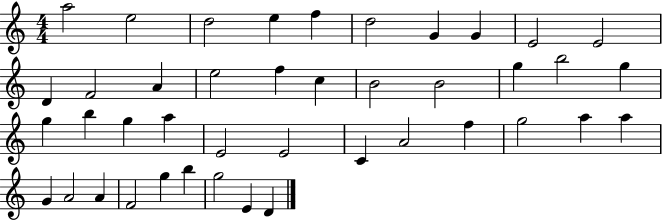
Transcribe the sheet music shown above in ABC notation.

X:1
T:
M:4/4
L:1/8
K:C
a4 e4 | d4 e2 f2 | d4 G2 G2 | E4 E4 |
D2 F4 A2 | e4 f2 c2 | B4 B4 | g2 b4 g2 |
g2 b2 g2 a2 | E4 E4 | C2 A4 f2 | g4 a2 a2 |
G2 A4 A2 | F4 g2 b2 | g4 E2 D2 |]